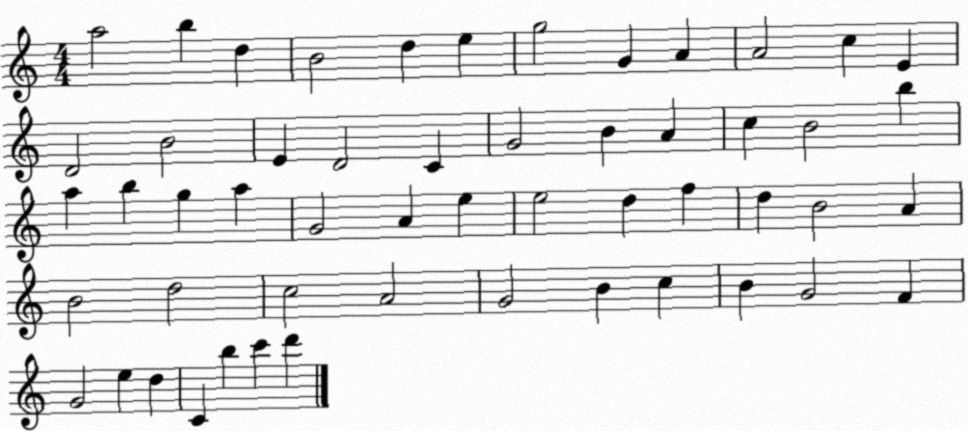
X:1
T:
M:4/4
L:1/8
K:C
a4 b2 d2 | B4 d2 e2 | g4 G2 A2 | A4 c2 E2 |
D4 B4 | E2 D4 C2 | G4 B2 A2 | c2 B4 b2 |
a2 b2 g2 a2 | G4 A2 e2 | e4 d2 f2 | d2 B4 A2 |
B4 d4 | c4 A4 | G4 B2 c2 | B2 G4 F2 |
G4 e2 d2 | C2 b2 c'2 d'2 |]